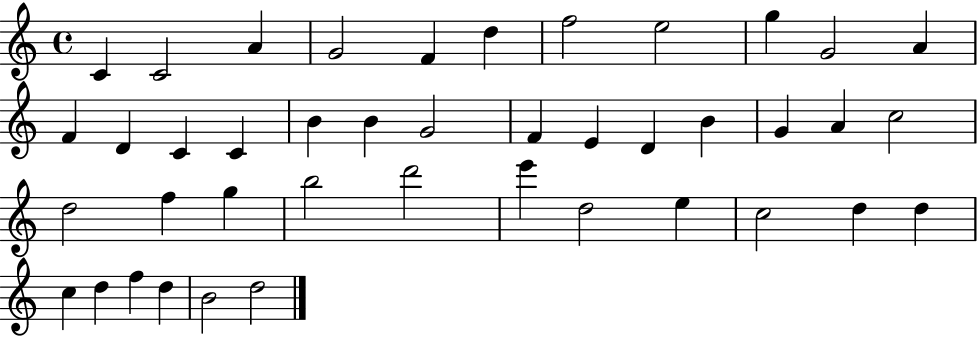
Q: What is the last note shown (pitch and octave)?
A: D5